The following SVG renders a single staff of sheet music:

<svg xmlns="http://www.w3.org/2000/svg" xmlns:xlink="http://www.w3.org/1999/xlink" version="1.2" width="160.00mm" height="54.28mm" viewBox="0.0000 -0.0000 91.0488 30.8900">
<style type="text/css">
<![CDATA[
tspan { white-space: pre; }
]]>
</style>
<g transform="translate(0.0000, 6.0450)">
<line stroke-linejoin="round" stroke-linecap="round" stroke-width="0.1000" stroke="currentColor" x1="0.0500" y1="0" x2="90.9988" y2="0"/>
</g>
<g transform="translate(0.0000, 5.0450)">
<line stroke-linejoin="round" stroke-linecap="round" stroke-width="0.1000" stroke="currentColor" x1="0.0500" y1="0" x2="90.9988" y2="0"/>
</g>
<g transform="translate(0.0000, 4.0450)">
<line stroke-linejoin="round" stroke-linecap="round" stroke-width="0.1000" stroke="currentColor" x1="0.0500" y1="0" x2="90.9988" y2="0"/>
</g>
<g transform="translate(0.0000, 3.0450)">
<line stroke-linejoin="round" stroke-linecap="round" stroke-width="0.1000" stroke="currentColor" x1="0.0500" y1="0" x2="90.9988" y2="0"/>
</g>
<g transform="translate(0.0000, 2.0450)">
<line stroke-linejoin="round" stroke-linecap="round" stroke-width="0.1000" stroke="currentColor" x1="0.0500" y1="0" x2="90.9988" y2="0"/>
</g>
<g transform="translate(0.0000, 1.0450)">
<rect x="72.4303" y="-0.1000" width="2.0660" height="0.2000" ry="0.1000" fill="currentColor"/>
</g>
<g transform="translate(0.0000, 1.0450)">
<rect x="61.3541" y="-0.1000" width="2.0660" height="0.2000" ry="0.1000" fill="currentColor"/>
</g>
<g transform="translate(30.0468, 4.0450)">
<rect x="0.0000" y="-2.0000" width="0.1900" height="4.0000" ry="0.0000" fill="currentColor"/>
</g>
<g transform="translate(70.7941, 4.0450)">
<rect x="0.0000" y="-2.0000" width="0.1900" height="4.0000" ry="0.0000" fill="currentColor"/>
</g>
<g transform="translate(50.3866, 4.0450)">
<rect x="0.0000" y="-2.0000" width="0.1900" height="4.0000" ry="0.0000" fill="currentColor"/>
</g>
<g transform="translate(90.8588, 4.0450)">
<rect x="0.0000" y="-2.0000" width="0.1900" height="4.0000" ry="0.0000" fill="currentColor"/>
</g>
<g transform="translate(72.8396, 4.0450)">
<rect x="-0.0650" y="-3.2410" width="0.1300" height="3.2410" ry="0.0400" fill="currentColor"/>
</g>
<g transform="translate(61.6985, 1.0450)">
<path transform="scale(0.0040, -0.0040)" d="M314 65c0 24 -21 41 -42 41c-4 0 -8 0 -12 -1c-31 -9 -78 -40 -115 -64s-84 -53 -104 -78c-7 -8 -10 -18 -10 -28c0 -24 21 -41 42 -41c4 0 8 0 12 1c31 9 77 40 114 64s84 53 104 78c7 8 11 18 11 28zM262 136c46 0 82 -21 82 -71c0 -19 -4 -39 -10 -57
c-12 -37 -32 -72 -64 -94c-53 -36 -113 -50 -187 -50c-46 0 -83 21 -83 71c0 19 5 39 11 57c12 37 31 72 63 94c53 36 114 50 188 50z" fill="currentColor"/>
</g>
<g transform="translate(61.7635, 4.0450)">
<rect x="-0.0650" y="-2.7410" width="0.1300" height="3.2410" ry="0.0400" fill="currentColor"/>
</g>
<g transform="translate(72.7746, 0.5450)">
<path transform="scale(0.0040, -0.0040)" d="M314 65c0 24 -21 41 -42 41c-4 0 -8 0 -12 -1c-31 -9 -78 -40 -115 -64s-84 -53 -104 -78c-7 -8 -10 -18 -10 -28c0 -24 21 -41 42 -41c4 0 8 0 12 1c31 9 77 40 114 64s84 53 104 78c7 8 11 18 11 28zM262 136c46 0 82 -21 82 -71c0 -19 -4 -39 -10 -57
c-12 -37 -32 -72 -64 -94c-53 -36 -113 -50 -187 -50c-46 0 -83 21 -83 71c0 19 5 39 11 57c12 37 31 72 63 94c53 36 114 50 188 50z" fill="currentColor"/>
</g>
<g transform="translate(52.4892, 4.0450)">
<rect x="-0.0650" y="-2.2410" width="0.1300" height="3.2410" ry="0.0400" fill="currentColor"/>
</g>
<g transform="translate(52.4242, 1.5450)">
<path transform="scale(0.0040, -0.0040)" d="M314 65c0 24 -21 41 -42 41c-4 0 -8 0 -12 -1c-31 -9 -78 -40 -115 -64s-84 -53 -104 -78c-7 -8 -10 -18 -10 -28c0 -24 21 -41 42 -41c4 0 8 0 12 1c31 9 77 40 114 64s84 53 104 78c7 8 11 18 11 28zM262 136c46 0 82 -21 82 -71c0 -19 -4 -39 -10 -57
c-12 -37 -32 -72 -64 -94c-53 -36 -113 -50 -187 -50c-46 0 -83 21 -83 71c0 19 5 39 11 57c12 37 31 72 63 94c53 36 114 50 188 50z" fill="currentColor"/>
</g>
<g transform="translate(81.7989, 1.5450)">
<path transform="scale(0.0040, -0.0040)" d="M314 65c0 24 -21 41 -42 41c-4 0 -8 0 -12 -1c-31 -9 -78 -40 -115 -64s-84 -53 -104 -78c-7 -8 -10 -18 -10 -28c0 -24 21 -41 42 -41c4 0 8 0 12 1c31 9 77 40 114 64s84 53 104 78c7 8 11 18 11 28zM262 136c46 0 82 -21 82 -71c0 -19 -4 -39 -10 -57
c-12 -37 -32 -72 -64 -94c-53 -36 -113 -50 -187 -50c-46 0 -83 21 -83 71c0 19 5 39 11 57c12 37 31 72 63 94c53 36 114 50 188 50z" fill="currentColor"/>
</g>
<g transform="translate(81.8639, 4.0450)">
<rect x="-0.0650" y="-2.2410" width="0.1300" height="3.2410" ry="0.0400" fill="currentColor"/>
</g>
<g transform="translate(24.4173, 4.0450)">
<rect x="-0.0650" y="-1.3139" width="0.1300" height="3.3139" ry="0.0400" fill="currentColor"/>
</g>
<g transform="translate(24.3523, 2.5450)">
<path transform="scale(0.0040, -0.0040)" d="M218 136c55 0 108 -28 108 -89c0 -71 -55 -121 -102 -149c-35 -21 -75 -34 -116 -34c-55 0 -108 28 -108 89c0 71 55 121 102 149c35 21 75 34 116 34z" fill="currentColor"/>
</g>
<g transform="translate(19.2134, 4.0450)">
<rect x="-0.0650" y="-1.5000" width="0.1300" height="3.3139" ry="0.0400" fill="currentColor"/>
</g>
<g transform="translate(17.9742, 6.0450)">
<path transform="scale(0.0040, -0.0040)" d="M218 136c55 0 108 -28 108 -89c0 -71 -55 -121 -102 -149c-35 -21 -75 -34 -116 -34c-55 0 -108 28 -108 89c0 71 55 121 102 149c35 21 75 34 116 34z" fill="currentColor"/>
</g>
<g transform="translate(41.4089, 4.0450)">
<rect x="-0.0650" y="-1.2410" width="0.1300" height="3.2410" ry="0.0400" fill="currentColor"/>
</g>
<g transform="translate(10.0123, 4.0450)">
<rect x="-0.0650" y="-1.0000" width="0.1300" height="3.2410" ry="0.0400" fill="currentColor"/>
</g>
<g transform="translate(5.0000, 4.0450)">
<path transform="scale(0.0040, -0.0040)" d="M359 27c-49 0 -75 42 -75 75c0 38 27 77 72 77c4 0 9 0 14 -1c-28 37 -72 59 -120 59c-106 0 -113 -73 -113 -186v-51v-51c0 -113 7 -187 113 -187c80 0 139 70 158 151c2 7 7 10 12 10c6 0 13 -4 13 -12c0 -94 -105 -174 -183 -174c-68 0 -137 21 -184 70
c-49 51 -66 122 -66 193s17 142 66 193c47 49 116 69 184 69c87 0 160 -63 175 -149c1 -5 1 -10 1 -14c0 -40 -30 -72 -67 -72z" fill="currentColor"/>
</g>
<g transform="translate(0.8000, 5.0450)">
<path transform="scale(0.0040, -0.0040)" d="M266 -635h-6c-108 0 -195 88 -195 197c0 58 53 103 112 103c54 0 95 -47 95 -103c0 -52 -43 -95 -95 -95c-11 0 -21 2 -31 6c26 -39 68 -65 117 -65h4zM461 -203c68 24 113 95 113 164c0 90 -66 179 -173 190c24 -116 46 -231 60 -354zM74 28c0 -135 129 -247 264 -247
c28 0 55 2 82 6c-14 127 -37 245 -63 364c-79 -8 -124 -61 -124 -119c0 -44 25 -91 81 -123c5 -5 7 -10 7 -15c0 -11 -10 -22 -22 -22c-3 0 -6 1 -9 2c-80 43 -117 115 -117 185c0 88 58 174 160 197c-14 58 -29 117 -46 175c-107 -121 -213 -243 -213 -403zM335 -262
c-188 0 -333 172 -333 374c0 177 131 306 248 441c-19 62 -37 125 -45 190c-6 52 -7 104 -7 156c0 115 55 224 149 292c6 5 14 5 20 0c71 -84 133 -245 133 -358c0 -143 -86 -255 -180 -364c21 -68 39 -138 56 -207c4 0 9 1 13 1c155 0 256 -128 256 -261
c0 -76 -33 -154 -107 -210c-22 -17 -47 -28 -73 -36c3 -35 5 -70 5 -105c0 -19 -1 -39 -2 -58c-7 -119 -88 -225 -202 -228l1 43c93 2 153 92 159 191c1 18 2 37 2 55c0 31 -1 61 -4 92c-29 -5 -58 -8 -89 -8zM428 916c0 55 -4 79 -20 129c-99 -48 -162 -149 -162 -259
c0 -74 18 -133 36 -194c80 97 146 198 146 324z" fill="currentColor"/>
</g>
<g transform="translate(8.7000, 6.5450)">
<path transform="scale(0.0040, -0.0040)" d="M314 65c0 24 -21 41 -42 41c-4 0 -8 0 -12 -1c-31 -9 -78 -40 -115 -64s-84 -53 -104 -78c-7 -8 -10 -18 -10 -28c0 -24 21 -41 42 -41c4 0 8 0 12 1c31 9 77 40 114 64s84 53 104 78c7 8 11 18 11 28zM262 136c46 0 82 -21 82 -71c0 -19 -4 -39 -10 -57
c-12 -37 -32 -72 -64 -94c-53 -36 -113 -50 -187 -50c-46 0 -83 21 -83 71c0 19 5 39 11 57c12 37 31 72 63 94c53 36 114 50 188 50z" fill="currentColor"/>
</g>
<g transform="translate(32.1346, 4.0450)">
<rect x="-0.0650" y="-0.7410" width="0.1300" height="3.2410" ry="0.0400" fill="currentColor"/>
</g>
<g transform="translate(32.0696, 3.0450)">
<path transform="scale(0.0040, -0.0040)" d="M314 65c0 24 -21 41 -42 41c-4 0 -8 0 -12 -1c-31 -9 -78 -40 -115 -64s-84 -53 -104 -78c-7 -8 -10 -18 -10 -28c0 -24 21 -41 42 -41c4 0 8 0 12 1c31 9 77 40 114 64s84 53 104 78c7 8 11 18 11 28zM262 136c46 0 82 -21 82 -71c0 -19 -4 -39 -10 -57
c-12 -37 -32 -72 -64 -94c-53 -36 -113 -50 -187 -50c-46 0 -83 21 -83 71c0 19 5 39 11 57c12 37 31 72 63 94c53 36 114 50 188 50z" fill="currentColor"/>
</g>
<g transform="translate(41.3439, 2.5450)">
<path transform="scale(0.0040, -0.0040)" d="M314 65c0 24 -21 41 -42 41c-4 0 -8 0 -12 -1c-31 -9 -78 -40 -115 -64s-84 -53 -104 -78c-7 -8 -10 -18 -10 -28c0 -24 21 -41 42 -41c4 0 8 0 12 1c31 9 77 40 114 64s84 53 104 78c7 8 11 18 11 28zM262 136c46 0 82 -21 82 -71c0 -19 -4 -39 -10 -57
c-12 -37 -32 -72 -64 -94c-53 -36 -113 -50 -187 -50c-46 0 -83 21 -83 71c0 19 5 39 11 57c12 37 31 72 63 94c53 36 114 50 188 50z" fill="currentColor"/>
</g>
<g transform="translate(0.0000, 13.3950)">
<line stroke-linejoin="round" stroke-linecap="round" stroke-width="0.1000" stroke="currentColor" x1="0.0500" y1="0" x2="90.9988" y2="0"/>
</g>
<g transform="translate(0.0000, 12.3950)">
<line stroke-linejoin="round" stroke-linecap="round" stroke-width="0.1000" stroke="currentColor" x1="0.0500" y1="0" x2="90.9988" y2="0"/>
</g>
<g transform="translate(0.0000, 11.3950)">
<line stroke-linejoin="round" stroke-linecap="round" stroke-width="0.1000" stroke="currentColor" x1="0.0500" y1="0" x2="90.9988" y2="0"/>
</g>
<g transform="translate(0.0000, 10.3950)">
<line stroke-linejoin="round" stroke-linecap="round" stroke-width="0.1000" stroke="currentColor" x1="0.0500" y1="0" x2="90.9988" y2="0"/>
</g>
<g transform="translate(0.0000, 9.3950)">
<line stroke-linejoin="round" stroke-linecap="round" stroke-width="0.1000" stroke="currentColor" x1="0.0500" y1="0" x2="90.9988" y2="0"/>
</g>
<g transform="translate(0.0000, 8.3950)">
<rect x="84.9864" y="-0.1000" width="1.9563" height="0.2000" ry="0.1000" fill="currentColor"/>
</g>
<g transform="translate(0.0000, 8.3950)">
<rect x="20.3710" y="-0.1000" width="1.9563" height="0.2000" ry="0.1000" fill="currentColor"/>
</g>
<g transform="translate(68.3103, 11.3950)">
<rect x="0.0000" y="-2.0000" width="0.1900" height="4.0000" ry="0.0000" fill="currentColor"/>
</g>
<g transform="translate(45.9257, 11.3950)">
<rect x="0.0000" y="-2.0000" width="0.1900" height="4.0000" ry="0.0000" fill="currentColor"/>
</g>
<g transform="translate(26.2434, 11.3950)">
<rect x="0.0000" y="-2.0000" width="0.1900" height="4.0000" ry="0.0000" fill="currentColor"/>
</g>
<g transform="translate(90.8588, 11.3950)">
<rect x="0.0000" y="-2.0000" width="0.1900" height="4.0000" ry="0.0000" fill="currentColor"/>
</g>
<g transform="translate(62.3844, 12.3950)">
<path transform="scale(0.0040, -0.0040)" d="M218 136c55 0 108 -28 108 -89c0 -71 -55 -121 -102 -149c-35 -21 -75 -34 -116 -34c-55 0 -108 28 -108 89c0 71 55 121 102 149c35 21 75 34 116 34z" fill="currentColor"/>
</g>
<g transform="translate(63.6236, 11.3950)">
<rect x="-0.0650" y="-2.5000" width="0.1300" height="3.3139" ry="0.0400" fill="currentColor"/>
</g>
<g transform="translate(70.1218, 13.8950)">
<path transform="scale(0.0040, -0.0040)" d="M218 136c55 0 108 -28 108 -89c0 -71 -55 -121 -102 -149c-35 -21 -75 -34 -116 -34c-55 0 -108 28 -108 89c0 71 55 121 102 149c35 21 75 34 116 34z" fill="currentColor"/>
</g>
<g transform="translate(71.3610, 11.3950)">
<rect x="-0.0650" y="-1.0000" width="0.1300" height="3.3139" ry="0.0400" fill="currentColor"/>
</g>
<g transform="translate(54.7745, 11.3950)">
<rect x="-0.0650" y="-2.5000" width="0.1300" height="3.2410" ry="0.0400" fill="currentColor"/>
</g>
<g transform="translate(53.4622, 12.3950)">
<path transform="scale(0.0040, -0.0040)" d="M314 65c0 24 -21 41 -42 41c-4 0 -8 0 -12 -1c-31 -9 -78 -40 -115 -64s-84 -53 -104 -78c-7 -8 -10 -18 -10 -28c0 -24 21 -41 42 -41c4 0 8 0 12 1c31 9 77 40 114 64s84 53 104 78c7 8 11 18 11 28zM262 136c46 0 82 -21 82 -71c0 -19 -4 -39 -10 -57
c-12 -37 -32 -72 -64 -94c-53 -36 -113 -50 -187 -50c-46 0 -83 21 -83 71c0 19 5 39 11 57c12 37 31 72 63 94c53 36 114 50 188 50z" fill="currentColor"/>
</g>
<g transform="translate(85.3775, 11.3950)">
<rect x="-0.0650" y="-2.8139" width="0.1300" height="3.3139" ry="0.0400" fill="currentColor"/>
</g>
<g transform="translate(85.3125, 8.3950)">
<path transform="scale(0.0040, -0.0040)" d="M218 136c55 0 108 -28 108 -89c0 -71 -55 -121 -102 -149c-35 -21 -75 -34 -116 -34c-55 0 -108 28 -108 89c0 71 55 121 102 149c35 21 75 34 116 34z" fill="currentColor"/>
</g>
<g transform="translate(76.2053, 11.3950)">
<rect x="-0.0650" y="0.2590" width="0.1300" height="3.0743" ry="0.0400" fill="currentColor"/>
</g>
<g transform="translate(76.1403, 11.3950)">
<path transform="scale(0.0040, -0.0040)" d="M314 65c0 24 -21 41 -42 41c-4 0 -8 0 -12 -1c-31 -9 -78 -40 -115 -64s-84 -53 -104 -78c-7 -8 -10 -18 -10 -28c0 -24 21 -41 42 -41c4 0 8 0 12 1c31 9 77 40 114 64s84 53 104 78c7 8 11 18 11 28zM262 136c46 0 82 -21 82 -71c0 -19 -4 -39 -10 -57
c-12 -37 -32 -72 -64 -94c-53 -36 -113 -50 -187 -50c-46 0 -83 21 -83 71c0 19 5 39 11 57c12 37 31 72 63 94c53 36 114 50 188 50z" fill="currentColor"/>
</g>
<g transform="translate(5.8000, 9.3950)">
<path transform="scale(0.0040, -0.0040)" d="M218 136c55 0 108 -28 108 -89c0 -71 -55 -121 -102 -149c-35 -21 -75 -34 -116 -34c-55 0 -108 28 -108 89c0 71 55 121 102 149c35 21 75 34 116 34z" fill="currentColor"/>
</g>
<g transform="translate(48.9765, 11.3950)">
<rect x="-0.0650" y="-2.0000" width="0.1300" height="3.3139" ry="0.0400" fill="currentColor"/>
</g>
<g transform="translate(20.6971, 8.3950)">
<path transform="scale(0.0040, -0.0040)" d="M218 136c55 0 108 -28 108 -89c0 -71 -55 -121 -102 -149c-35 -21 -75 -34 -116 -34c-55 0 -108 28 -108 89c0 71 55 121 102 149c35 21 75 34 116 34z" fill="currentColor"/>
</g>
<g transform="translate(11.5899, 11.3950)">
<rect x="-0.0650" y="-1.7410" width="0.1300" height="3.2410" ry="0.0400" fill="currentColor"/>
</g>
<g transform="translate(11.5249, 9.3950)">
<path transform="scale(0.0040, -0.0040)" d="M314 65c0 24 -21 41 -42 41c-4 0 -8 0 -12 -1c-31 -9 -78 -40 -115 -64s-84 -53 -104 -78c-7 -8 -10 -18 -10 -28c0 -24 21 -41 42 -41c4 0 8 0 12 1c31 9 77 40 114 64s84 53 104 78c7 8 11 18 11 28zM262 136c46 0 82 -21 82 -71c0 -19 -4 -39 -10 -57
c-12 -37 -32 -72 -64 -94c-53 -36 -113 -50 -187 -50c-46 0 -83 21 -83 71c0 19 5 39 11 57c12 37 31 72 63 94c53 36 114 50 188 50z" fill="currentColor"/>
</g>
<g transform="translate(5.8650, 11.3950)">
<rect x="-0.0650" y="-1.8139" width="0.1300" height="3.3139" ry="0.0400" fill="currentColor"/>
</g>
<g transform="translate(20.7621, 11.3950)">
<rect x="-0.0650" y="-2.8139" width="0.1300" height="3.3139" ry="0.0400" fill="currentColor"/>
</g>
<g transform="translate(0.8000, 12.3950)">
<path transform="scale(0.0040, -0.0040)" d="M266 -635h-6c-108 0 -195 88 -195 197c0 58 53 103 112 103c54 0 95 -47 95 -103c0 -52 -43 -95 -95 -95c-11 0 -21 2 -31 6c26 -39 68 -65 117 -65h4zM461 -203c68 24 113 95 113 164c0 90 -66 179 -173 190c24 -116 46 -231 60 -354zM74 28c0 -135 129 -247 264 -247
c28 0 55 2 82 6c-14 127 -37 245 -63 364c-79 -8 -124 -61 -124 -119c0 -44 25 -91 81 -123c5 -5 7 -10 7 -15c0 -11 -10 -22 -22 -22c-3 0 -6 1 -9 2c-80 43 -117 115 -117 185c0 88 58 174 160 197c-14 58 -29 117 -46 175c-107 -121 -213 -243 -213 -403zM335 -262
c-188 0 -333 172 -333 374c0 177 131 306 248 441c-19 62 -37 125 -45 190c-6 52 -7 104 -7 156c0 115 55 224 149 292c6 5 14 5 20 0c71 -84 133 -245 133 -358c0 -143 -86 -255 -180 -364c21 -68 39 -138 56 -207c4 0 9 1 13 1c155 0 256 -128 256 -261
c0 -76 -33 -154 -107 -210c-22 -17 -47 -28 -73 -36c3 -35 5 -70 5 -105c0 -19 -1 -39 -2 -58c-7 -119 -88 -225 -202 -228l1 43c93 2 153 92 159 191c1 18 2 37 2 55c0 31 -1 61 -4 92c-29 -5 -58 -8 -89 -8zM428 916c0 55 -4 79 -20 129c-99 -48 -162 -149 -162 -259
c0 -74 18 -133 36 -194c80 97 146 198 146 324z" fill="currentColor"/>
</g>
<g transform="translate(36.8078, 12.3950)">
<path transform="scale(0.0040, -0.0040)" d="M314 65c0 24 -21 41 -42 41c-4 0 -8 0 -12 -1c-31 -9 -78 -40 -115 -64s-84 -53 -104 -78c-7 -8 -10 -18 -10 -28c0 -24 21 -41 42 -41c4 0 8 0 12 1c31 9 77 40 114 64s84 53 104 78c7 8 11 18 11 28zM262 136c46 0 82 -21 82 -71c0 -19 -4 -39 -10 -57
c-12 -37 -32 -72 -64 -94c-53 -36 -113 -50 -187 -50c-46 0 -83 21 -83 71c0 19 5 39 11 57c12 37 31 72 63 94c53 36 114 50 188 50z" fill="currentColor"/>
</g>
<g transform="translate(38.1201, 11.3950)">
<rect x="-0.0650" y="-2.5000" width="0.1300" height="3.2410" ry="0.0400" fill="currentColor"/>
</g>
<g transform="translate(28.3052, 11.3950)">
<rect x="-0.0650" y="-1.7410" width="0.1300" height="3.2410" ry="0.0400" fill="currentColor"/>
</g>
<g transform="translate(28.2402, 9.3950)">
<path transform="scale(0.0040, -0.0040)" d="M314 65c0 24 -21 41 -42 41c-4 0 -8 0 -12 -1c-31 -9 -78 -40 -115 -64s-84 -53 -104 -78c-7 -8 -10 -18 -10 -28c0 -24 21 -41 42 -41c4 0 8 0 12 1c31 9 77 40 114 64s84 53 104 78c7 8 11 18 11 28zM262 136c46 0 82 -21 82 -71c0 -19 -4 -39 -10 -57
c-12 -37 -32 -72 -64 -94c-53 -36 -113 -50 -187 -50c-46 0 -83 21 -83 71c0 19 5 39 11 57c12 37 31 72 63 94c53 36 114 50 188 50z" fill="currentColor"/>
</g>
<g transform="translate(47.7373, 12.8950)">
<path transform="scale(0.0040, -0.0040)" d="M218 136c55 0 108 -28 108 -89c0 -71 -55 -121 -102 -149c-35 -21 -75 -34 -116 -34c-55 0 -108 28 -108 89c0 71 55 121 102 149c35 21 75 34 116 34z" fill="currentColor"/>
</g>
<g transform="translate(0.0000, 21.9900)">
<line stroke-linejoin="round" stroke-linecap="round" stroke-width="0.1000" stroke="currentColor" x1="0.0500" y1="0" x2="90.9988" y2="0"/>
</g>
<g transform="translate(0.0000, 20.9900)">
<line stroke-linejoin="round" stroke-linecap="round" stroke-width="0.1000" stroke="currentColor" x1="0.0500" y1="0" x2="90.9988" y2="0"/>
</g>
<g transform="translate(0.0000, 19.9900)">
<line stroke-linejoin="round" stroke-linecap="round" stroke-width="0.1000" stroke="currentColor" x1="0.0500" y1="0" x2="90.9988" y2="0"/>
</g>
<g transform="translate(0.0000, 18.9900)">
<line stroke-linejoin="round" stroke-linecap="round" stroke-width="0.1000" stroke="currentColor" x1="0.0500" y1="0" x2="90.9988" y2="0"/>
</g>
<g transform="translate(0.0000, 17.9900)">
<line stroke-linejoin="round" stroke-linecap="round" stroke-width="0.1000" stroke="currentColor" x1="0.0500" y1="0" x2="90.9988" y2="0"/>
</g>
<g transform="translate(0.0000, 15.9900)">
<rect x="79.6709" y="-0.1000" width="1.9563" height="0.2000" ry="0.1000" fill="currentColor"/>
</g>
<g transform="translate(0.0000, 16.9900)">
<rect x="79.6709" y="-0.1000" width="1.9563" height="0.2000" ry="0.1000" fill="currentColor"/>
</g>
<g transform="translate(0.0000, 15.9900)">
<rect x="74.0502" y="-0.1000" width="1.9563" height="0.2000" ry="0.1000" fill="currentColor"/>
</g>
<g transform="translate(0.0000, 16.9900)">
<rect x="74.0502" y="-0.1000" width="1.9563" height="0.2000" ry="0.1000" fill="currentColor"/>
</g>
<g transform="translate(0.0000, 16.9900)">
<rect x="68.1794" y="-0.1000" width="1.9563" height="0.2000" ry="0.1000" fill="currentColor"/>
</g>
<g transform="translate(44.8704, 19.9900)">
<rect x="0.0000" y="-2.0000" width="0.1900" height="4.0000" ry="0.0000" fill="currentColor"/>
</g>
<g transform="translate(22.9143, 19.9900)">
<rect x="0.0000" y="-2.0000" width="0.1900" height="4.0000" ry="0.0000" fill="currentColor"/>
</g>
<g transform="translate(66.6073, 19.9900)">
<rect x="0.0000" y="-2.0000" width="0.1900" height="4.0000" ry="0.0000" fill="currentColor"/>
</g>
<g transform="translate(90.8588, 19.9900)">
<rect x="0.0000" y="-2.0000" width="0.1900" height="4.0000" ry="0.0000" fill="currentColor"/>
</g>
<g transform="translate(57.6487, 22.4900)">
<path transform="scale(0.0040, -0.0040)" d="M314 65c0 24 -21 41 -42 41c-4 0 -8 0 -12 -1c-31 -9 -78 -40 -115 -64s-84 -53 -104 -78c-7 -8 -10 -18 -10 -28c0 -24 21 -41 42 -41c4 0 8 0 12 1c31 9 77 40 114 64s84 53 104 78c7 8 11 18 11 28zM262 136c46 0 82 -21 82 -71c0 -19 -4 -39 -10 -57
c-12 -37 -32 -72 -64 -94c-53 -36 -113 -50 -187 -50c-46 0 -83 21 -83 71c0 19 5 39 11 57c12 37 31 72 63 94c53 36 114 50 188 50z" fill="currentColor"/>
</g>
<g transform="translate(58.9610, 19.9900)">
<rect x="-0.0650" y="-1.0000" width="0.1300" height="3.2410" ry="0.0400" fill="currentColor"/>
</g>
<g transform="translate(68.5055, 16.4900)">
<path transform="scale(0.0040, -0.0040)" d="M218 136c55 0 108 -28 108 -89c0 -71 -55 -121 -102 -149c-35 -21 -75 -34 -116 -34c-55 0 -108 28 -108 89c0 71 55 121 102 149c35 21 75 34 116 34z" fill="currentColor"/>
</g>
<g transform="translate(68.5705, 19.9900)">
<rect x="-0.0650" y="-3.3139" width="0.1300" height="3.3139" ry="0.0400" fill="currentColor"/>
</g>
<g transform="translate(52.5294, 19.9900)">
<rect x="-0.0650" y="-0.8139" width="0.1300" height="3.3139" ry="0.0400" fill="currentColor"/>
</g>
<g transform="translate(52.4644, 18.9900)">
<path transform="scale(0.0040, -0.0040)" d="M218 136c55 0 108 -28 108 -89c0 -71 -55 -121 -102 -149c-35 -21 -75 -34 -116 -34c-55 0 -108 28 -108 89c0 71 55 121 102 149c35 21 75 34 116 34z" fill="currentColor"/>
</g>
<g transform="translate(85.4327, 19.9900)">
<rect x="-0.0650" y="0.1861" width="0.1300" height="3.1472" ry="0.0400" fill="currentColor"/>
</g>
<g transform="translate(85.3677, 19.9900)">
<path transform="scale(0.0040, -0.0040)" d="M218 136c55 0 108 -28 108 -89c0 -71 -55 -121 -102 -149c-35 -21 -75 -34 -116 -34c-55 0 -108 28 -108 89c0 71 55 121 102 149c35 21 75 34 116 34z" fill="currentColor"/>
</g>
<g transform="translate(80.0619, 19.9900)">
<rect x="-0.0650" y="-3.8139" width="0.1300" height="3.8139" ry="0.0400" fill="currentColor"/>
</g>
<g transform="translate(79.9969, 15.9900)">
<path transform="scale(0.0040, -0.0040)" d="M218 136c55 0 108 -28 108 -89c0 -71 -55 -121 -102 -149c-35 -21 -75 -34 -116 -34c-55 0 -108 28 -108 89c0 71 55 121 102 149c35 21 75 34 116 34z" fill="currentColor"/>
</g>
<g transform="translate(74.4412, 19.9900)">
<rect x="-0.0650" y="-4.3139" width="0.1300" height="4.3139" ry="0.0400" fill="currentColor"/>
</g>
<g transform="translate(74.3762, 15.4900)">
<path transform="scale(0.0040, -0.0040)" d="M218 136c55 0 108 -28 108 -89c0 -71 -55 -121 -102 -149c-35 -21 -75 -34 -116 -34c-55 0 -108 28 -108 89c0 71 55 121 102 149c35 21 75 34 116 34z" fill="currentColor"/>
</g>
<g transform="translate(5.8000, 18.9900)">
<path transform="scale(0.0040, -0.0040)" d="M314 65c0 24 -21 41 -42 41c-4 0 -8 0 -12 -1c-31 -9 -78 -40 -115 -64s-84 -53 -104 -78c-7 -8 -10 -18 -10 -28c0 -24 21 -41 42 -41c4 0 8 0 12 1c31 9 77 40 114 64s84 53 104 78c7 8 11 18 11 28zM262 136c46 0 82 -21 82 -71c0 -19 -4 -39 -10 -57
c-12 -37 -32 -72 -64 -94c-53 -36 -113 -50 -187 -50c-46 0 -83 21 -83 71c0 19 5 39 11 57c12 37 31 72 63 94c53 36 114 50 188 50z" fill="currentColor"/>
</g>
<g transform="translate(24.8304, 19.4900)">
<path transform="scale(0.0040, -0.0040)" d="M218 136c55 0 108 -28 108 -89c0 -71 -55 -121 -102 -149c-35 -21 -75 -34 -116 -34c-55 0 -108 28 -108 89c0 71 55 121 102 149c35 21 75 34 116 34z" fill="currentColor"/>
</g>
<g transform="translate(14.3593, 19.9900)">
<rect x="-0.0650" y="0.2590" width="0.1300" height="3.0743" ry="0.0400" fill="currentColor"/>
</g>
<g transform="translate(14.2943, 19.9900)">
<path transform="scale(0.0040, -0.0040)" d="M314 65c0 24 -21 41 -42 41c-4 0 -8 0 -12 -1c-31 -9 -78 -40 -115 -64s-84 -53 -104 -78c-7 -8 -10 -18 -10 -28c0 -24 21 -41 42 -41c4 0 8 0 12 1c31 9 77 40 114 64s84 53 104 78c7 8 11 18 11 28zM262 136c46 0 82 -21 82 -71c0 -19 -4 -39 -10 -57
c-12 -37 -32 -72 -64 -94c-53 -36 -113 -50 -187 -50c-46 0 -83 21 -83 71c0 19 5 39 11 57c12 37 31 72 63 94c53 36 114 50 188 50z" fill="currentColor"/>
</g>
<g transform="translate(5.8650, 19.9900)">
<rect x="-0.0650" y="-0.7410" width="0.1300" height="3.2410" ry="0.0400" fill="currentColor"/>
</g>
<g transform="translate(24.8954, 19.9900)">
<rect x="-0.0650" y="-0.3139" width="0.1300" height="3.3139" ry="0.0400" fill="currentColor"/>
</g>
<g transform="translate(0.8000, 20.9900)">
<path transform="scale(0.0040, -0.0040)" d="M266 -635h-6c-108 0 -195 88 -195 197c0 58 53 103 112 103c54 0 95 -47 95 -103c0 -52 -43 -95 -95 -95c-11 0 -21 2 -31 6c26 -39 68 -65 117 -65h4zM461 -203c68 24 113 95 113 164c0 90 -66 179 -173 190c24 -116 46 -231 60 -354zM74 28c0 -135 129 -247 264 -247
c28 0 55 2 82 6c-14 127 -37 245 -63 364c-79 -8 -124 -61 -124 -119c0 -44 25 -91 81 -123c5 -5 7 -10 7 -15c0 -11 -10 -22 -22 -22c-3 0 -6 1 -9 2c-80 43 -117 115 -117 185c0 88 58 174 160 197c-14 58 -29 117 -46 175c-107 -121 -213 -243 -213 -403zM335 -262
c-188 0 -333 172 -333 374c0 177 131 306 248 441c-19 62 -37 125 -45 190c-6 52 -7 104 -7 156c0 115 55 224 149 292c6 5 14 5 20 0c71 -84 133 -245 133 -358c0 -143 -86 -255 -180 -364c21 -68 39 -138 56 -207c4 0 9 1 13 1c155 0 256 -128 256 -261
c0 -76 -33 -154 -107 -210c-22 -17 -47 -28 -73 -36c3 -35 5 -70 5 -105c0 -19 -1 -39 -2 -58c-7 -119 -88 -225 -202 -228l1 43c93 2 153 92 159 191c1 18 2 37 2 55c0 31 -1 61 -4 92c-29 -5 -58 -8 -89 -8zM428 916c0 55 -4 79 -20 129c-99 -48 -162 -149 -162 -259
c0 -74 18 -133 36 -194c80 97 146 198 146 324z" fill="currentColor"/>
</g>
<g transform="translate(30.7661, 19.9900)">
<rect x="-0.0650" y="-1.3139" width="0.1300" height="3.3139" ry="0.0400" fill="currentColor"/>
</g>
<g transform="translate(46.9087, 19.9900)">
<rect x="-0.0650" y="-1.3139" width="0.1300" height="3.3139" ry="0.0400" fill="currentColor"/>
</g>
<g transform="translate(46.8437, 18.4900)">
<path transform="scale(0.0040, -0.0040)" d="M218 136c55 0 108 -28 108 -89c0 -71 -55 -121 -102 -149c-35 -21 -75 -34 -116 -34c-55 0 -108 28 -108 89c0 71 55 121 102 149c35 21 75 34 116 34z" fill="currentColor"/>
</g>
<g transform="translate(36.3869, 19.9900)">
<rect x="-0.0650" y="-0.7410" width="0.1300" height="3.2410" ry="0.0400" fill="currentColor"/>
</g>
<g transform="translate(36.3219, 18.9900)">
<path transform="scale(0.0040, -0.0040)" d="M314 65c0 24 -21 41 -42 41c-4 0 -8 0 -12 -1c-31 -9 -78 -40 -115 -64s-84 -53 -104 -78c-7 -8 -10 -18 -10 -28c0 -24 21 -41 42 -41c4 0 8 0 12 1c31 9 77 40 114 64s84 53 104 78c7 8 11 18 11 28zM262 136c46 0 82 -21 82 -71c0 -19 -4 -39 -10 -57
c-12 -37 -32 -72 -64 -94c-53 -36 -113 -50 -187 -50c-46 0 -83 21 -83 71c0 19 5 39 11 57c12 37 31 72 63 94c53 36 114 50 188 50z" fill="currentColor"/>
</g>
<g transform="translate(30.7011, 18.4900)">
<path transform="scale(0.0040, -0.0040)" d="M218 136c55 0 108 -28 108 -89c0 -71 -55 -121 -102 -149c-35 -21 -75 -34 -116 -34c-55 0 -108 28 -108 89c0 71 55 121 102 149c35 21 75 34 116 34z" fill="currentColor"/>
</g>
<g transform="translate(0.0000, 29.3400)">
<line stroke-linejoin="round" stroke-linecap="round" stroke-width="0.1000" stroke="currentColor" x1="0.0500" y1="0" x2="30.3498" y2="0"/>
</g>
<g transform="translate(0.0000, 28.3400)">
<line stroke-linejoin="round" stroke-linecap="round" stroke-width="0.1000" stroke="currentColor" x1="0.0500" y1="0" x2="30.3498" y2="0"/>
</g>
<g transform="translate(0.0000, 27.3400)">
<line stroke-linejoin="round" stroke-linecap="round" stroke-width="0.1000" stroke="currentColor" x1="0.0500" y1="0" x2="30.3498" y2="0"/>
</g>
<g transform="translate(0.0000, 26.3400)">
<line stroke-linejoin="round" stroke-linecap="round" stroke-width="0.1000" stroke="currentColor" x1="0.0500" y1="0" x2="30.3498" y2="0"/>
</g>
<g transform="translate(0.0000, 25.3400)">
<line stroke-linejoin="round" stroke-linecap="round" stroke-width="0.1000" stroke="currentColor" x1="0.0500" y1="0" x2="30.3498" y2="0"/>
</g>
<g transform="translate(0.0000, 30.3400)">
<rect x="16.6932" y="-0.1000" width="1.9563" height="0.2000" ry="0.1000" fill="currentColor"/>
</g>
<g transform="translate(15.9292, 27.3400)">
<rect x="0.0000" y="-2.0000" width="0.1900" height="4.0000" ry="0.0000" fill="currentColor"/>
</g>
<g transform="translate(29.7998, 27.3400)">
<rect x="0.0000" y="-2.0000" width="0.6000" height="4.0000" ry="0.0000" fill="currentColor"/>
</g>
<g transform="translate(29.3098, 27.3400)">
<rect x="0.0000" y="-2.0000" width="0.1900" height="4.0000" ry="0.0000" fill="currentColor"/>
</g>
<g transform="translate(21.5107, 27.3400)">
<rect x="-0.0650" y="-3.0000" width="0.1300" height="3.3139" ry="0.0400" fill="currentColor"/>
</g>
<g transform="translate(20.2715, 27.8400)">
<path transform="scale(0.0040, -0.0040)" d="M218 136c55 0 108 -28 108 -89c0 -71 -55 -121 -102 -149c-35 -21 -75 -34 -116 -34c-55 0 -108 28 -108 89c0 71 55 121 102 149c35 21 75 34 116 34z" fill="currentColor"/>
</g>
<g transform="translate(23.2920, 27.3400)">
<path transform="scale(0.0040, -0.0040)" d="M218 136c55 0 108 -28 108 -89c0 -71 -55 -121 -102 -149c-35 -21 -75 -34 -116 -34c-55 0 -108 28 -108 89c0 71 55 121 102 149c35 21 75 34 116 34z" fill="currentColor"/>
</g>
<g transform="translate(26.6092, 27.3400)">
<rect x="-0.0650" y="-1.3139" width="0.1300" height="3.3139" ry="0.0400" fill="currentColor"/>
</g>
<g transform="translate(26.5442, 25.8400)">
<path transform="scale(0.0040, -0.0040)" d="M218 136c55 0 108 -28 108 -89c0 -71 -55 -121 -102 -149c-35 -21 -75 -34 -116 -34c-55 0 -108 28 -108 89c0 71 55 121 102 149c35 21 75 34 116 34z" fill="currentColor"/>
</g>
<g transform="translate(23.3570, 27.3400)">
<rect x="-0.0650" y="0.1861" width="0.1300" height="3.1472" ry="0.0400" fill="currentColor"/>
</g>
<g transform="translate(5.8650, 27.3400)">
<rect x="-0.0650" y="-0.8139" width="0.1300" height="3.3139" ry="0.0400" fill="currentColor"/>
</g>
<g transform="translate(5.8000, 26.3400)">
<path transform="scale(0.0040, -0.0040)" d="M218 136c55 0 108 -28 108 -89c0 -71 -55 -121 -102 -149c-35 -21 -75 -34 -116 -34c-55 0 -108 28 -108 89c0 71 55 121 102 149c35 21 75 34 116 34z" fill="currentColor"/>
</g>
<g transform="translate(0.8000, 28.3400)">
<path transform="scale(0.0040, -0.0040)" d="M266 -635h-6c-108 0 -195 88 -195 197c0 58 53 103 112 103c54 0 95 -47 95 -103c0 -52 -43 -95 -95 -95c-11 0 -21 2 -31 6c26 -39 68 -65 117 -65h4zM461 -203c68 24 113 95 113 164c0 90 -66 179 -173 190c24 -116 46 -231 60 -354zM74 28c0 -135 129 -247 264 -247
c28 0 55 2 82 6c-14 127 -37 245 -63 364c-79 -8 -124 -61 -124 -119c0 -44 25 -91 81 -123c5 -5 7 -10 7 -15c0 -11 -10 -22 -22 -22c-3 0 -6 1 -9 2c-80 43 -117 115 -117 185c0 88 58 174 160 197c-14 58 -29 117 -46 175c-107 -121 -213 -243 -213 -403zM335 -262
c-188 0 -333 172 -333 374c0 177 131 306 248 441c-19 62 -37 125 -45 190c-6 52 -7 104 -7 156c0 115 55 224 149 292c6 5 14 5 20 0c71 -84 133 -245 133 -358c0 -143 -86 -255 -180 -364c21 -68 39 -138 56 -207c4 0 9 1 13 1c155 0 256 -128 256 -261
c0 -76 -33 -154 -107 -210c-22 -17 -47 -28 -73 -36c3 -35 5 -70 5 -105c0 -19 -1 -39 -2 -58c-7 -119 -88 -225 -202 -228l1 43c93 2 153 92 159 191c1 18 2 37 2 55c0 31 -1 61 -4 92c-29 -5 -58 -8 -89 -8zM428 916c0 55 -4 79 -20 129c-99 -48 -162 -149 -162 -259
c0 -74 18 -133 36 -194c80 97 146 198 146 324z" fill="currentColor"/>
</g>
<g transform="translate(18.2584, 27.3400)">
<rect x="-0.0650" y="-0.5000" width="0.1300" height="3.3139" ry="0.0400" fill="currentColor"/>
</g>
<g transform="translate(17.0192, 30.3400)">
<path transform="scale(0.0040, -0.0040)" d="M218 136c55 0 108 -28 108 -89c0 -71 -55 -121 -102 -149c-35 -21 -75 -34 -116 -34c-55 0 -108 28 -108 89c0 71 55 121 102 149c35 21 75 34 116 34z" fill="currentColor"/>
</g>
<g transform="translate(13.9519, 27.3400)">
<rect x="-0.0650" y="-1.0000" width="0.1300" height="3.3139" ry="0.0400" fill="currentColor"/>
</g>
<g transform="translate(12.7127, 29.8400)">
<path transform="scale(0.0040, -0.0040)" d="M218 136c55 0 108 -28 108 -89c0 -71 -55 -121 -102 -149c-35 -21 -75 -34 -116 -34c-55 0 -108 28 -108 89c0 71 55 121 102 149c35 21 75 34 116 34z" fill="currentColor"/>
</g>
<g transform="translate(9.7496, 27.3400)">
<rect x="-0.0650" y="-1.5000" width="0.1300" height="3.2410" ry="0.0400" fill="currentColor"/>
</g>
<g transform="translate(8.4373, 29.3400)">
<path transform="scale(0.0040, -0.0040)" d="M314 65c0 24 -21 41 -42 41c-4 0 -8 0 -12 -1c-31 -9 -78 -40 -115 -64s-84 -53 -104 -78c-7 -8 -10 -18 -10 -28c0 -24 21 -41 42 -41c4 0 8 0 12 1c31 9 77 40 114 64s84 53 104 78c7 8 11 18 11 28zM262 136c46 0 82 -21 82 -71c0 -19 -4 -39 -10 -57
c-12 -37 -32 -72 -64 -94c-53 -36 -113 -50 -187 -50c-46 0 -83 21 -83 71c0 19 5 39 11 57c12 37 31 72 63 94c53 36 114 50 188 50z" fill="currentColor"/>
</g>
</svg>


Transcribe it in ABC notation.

X:1
T:
M:C
L:1/8
K:C
D4 E2 e2 | d4 e4 | g4 a4 | b4 g4 |
f2 f4 a2 | f4 G4 | F2 G4 G2 | D2 B4 a2 |
d4 B4 | c2 e2 d4 | e2 d2 D4 | b2 d'2 c'2 B2 |
d2 E4 D2 | C2 A2 B2 e2 |]